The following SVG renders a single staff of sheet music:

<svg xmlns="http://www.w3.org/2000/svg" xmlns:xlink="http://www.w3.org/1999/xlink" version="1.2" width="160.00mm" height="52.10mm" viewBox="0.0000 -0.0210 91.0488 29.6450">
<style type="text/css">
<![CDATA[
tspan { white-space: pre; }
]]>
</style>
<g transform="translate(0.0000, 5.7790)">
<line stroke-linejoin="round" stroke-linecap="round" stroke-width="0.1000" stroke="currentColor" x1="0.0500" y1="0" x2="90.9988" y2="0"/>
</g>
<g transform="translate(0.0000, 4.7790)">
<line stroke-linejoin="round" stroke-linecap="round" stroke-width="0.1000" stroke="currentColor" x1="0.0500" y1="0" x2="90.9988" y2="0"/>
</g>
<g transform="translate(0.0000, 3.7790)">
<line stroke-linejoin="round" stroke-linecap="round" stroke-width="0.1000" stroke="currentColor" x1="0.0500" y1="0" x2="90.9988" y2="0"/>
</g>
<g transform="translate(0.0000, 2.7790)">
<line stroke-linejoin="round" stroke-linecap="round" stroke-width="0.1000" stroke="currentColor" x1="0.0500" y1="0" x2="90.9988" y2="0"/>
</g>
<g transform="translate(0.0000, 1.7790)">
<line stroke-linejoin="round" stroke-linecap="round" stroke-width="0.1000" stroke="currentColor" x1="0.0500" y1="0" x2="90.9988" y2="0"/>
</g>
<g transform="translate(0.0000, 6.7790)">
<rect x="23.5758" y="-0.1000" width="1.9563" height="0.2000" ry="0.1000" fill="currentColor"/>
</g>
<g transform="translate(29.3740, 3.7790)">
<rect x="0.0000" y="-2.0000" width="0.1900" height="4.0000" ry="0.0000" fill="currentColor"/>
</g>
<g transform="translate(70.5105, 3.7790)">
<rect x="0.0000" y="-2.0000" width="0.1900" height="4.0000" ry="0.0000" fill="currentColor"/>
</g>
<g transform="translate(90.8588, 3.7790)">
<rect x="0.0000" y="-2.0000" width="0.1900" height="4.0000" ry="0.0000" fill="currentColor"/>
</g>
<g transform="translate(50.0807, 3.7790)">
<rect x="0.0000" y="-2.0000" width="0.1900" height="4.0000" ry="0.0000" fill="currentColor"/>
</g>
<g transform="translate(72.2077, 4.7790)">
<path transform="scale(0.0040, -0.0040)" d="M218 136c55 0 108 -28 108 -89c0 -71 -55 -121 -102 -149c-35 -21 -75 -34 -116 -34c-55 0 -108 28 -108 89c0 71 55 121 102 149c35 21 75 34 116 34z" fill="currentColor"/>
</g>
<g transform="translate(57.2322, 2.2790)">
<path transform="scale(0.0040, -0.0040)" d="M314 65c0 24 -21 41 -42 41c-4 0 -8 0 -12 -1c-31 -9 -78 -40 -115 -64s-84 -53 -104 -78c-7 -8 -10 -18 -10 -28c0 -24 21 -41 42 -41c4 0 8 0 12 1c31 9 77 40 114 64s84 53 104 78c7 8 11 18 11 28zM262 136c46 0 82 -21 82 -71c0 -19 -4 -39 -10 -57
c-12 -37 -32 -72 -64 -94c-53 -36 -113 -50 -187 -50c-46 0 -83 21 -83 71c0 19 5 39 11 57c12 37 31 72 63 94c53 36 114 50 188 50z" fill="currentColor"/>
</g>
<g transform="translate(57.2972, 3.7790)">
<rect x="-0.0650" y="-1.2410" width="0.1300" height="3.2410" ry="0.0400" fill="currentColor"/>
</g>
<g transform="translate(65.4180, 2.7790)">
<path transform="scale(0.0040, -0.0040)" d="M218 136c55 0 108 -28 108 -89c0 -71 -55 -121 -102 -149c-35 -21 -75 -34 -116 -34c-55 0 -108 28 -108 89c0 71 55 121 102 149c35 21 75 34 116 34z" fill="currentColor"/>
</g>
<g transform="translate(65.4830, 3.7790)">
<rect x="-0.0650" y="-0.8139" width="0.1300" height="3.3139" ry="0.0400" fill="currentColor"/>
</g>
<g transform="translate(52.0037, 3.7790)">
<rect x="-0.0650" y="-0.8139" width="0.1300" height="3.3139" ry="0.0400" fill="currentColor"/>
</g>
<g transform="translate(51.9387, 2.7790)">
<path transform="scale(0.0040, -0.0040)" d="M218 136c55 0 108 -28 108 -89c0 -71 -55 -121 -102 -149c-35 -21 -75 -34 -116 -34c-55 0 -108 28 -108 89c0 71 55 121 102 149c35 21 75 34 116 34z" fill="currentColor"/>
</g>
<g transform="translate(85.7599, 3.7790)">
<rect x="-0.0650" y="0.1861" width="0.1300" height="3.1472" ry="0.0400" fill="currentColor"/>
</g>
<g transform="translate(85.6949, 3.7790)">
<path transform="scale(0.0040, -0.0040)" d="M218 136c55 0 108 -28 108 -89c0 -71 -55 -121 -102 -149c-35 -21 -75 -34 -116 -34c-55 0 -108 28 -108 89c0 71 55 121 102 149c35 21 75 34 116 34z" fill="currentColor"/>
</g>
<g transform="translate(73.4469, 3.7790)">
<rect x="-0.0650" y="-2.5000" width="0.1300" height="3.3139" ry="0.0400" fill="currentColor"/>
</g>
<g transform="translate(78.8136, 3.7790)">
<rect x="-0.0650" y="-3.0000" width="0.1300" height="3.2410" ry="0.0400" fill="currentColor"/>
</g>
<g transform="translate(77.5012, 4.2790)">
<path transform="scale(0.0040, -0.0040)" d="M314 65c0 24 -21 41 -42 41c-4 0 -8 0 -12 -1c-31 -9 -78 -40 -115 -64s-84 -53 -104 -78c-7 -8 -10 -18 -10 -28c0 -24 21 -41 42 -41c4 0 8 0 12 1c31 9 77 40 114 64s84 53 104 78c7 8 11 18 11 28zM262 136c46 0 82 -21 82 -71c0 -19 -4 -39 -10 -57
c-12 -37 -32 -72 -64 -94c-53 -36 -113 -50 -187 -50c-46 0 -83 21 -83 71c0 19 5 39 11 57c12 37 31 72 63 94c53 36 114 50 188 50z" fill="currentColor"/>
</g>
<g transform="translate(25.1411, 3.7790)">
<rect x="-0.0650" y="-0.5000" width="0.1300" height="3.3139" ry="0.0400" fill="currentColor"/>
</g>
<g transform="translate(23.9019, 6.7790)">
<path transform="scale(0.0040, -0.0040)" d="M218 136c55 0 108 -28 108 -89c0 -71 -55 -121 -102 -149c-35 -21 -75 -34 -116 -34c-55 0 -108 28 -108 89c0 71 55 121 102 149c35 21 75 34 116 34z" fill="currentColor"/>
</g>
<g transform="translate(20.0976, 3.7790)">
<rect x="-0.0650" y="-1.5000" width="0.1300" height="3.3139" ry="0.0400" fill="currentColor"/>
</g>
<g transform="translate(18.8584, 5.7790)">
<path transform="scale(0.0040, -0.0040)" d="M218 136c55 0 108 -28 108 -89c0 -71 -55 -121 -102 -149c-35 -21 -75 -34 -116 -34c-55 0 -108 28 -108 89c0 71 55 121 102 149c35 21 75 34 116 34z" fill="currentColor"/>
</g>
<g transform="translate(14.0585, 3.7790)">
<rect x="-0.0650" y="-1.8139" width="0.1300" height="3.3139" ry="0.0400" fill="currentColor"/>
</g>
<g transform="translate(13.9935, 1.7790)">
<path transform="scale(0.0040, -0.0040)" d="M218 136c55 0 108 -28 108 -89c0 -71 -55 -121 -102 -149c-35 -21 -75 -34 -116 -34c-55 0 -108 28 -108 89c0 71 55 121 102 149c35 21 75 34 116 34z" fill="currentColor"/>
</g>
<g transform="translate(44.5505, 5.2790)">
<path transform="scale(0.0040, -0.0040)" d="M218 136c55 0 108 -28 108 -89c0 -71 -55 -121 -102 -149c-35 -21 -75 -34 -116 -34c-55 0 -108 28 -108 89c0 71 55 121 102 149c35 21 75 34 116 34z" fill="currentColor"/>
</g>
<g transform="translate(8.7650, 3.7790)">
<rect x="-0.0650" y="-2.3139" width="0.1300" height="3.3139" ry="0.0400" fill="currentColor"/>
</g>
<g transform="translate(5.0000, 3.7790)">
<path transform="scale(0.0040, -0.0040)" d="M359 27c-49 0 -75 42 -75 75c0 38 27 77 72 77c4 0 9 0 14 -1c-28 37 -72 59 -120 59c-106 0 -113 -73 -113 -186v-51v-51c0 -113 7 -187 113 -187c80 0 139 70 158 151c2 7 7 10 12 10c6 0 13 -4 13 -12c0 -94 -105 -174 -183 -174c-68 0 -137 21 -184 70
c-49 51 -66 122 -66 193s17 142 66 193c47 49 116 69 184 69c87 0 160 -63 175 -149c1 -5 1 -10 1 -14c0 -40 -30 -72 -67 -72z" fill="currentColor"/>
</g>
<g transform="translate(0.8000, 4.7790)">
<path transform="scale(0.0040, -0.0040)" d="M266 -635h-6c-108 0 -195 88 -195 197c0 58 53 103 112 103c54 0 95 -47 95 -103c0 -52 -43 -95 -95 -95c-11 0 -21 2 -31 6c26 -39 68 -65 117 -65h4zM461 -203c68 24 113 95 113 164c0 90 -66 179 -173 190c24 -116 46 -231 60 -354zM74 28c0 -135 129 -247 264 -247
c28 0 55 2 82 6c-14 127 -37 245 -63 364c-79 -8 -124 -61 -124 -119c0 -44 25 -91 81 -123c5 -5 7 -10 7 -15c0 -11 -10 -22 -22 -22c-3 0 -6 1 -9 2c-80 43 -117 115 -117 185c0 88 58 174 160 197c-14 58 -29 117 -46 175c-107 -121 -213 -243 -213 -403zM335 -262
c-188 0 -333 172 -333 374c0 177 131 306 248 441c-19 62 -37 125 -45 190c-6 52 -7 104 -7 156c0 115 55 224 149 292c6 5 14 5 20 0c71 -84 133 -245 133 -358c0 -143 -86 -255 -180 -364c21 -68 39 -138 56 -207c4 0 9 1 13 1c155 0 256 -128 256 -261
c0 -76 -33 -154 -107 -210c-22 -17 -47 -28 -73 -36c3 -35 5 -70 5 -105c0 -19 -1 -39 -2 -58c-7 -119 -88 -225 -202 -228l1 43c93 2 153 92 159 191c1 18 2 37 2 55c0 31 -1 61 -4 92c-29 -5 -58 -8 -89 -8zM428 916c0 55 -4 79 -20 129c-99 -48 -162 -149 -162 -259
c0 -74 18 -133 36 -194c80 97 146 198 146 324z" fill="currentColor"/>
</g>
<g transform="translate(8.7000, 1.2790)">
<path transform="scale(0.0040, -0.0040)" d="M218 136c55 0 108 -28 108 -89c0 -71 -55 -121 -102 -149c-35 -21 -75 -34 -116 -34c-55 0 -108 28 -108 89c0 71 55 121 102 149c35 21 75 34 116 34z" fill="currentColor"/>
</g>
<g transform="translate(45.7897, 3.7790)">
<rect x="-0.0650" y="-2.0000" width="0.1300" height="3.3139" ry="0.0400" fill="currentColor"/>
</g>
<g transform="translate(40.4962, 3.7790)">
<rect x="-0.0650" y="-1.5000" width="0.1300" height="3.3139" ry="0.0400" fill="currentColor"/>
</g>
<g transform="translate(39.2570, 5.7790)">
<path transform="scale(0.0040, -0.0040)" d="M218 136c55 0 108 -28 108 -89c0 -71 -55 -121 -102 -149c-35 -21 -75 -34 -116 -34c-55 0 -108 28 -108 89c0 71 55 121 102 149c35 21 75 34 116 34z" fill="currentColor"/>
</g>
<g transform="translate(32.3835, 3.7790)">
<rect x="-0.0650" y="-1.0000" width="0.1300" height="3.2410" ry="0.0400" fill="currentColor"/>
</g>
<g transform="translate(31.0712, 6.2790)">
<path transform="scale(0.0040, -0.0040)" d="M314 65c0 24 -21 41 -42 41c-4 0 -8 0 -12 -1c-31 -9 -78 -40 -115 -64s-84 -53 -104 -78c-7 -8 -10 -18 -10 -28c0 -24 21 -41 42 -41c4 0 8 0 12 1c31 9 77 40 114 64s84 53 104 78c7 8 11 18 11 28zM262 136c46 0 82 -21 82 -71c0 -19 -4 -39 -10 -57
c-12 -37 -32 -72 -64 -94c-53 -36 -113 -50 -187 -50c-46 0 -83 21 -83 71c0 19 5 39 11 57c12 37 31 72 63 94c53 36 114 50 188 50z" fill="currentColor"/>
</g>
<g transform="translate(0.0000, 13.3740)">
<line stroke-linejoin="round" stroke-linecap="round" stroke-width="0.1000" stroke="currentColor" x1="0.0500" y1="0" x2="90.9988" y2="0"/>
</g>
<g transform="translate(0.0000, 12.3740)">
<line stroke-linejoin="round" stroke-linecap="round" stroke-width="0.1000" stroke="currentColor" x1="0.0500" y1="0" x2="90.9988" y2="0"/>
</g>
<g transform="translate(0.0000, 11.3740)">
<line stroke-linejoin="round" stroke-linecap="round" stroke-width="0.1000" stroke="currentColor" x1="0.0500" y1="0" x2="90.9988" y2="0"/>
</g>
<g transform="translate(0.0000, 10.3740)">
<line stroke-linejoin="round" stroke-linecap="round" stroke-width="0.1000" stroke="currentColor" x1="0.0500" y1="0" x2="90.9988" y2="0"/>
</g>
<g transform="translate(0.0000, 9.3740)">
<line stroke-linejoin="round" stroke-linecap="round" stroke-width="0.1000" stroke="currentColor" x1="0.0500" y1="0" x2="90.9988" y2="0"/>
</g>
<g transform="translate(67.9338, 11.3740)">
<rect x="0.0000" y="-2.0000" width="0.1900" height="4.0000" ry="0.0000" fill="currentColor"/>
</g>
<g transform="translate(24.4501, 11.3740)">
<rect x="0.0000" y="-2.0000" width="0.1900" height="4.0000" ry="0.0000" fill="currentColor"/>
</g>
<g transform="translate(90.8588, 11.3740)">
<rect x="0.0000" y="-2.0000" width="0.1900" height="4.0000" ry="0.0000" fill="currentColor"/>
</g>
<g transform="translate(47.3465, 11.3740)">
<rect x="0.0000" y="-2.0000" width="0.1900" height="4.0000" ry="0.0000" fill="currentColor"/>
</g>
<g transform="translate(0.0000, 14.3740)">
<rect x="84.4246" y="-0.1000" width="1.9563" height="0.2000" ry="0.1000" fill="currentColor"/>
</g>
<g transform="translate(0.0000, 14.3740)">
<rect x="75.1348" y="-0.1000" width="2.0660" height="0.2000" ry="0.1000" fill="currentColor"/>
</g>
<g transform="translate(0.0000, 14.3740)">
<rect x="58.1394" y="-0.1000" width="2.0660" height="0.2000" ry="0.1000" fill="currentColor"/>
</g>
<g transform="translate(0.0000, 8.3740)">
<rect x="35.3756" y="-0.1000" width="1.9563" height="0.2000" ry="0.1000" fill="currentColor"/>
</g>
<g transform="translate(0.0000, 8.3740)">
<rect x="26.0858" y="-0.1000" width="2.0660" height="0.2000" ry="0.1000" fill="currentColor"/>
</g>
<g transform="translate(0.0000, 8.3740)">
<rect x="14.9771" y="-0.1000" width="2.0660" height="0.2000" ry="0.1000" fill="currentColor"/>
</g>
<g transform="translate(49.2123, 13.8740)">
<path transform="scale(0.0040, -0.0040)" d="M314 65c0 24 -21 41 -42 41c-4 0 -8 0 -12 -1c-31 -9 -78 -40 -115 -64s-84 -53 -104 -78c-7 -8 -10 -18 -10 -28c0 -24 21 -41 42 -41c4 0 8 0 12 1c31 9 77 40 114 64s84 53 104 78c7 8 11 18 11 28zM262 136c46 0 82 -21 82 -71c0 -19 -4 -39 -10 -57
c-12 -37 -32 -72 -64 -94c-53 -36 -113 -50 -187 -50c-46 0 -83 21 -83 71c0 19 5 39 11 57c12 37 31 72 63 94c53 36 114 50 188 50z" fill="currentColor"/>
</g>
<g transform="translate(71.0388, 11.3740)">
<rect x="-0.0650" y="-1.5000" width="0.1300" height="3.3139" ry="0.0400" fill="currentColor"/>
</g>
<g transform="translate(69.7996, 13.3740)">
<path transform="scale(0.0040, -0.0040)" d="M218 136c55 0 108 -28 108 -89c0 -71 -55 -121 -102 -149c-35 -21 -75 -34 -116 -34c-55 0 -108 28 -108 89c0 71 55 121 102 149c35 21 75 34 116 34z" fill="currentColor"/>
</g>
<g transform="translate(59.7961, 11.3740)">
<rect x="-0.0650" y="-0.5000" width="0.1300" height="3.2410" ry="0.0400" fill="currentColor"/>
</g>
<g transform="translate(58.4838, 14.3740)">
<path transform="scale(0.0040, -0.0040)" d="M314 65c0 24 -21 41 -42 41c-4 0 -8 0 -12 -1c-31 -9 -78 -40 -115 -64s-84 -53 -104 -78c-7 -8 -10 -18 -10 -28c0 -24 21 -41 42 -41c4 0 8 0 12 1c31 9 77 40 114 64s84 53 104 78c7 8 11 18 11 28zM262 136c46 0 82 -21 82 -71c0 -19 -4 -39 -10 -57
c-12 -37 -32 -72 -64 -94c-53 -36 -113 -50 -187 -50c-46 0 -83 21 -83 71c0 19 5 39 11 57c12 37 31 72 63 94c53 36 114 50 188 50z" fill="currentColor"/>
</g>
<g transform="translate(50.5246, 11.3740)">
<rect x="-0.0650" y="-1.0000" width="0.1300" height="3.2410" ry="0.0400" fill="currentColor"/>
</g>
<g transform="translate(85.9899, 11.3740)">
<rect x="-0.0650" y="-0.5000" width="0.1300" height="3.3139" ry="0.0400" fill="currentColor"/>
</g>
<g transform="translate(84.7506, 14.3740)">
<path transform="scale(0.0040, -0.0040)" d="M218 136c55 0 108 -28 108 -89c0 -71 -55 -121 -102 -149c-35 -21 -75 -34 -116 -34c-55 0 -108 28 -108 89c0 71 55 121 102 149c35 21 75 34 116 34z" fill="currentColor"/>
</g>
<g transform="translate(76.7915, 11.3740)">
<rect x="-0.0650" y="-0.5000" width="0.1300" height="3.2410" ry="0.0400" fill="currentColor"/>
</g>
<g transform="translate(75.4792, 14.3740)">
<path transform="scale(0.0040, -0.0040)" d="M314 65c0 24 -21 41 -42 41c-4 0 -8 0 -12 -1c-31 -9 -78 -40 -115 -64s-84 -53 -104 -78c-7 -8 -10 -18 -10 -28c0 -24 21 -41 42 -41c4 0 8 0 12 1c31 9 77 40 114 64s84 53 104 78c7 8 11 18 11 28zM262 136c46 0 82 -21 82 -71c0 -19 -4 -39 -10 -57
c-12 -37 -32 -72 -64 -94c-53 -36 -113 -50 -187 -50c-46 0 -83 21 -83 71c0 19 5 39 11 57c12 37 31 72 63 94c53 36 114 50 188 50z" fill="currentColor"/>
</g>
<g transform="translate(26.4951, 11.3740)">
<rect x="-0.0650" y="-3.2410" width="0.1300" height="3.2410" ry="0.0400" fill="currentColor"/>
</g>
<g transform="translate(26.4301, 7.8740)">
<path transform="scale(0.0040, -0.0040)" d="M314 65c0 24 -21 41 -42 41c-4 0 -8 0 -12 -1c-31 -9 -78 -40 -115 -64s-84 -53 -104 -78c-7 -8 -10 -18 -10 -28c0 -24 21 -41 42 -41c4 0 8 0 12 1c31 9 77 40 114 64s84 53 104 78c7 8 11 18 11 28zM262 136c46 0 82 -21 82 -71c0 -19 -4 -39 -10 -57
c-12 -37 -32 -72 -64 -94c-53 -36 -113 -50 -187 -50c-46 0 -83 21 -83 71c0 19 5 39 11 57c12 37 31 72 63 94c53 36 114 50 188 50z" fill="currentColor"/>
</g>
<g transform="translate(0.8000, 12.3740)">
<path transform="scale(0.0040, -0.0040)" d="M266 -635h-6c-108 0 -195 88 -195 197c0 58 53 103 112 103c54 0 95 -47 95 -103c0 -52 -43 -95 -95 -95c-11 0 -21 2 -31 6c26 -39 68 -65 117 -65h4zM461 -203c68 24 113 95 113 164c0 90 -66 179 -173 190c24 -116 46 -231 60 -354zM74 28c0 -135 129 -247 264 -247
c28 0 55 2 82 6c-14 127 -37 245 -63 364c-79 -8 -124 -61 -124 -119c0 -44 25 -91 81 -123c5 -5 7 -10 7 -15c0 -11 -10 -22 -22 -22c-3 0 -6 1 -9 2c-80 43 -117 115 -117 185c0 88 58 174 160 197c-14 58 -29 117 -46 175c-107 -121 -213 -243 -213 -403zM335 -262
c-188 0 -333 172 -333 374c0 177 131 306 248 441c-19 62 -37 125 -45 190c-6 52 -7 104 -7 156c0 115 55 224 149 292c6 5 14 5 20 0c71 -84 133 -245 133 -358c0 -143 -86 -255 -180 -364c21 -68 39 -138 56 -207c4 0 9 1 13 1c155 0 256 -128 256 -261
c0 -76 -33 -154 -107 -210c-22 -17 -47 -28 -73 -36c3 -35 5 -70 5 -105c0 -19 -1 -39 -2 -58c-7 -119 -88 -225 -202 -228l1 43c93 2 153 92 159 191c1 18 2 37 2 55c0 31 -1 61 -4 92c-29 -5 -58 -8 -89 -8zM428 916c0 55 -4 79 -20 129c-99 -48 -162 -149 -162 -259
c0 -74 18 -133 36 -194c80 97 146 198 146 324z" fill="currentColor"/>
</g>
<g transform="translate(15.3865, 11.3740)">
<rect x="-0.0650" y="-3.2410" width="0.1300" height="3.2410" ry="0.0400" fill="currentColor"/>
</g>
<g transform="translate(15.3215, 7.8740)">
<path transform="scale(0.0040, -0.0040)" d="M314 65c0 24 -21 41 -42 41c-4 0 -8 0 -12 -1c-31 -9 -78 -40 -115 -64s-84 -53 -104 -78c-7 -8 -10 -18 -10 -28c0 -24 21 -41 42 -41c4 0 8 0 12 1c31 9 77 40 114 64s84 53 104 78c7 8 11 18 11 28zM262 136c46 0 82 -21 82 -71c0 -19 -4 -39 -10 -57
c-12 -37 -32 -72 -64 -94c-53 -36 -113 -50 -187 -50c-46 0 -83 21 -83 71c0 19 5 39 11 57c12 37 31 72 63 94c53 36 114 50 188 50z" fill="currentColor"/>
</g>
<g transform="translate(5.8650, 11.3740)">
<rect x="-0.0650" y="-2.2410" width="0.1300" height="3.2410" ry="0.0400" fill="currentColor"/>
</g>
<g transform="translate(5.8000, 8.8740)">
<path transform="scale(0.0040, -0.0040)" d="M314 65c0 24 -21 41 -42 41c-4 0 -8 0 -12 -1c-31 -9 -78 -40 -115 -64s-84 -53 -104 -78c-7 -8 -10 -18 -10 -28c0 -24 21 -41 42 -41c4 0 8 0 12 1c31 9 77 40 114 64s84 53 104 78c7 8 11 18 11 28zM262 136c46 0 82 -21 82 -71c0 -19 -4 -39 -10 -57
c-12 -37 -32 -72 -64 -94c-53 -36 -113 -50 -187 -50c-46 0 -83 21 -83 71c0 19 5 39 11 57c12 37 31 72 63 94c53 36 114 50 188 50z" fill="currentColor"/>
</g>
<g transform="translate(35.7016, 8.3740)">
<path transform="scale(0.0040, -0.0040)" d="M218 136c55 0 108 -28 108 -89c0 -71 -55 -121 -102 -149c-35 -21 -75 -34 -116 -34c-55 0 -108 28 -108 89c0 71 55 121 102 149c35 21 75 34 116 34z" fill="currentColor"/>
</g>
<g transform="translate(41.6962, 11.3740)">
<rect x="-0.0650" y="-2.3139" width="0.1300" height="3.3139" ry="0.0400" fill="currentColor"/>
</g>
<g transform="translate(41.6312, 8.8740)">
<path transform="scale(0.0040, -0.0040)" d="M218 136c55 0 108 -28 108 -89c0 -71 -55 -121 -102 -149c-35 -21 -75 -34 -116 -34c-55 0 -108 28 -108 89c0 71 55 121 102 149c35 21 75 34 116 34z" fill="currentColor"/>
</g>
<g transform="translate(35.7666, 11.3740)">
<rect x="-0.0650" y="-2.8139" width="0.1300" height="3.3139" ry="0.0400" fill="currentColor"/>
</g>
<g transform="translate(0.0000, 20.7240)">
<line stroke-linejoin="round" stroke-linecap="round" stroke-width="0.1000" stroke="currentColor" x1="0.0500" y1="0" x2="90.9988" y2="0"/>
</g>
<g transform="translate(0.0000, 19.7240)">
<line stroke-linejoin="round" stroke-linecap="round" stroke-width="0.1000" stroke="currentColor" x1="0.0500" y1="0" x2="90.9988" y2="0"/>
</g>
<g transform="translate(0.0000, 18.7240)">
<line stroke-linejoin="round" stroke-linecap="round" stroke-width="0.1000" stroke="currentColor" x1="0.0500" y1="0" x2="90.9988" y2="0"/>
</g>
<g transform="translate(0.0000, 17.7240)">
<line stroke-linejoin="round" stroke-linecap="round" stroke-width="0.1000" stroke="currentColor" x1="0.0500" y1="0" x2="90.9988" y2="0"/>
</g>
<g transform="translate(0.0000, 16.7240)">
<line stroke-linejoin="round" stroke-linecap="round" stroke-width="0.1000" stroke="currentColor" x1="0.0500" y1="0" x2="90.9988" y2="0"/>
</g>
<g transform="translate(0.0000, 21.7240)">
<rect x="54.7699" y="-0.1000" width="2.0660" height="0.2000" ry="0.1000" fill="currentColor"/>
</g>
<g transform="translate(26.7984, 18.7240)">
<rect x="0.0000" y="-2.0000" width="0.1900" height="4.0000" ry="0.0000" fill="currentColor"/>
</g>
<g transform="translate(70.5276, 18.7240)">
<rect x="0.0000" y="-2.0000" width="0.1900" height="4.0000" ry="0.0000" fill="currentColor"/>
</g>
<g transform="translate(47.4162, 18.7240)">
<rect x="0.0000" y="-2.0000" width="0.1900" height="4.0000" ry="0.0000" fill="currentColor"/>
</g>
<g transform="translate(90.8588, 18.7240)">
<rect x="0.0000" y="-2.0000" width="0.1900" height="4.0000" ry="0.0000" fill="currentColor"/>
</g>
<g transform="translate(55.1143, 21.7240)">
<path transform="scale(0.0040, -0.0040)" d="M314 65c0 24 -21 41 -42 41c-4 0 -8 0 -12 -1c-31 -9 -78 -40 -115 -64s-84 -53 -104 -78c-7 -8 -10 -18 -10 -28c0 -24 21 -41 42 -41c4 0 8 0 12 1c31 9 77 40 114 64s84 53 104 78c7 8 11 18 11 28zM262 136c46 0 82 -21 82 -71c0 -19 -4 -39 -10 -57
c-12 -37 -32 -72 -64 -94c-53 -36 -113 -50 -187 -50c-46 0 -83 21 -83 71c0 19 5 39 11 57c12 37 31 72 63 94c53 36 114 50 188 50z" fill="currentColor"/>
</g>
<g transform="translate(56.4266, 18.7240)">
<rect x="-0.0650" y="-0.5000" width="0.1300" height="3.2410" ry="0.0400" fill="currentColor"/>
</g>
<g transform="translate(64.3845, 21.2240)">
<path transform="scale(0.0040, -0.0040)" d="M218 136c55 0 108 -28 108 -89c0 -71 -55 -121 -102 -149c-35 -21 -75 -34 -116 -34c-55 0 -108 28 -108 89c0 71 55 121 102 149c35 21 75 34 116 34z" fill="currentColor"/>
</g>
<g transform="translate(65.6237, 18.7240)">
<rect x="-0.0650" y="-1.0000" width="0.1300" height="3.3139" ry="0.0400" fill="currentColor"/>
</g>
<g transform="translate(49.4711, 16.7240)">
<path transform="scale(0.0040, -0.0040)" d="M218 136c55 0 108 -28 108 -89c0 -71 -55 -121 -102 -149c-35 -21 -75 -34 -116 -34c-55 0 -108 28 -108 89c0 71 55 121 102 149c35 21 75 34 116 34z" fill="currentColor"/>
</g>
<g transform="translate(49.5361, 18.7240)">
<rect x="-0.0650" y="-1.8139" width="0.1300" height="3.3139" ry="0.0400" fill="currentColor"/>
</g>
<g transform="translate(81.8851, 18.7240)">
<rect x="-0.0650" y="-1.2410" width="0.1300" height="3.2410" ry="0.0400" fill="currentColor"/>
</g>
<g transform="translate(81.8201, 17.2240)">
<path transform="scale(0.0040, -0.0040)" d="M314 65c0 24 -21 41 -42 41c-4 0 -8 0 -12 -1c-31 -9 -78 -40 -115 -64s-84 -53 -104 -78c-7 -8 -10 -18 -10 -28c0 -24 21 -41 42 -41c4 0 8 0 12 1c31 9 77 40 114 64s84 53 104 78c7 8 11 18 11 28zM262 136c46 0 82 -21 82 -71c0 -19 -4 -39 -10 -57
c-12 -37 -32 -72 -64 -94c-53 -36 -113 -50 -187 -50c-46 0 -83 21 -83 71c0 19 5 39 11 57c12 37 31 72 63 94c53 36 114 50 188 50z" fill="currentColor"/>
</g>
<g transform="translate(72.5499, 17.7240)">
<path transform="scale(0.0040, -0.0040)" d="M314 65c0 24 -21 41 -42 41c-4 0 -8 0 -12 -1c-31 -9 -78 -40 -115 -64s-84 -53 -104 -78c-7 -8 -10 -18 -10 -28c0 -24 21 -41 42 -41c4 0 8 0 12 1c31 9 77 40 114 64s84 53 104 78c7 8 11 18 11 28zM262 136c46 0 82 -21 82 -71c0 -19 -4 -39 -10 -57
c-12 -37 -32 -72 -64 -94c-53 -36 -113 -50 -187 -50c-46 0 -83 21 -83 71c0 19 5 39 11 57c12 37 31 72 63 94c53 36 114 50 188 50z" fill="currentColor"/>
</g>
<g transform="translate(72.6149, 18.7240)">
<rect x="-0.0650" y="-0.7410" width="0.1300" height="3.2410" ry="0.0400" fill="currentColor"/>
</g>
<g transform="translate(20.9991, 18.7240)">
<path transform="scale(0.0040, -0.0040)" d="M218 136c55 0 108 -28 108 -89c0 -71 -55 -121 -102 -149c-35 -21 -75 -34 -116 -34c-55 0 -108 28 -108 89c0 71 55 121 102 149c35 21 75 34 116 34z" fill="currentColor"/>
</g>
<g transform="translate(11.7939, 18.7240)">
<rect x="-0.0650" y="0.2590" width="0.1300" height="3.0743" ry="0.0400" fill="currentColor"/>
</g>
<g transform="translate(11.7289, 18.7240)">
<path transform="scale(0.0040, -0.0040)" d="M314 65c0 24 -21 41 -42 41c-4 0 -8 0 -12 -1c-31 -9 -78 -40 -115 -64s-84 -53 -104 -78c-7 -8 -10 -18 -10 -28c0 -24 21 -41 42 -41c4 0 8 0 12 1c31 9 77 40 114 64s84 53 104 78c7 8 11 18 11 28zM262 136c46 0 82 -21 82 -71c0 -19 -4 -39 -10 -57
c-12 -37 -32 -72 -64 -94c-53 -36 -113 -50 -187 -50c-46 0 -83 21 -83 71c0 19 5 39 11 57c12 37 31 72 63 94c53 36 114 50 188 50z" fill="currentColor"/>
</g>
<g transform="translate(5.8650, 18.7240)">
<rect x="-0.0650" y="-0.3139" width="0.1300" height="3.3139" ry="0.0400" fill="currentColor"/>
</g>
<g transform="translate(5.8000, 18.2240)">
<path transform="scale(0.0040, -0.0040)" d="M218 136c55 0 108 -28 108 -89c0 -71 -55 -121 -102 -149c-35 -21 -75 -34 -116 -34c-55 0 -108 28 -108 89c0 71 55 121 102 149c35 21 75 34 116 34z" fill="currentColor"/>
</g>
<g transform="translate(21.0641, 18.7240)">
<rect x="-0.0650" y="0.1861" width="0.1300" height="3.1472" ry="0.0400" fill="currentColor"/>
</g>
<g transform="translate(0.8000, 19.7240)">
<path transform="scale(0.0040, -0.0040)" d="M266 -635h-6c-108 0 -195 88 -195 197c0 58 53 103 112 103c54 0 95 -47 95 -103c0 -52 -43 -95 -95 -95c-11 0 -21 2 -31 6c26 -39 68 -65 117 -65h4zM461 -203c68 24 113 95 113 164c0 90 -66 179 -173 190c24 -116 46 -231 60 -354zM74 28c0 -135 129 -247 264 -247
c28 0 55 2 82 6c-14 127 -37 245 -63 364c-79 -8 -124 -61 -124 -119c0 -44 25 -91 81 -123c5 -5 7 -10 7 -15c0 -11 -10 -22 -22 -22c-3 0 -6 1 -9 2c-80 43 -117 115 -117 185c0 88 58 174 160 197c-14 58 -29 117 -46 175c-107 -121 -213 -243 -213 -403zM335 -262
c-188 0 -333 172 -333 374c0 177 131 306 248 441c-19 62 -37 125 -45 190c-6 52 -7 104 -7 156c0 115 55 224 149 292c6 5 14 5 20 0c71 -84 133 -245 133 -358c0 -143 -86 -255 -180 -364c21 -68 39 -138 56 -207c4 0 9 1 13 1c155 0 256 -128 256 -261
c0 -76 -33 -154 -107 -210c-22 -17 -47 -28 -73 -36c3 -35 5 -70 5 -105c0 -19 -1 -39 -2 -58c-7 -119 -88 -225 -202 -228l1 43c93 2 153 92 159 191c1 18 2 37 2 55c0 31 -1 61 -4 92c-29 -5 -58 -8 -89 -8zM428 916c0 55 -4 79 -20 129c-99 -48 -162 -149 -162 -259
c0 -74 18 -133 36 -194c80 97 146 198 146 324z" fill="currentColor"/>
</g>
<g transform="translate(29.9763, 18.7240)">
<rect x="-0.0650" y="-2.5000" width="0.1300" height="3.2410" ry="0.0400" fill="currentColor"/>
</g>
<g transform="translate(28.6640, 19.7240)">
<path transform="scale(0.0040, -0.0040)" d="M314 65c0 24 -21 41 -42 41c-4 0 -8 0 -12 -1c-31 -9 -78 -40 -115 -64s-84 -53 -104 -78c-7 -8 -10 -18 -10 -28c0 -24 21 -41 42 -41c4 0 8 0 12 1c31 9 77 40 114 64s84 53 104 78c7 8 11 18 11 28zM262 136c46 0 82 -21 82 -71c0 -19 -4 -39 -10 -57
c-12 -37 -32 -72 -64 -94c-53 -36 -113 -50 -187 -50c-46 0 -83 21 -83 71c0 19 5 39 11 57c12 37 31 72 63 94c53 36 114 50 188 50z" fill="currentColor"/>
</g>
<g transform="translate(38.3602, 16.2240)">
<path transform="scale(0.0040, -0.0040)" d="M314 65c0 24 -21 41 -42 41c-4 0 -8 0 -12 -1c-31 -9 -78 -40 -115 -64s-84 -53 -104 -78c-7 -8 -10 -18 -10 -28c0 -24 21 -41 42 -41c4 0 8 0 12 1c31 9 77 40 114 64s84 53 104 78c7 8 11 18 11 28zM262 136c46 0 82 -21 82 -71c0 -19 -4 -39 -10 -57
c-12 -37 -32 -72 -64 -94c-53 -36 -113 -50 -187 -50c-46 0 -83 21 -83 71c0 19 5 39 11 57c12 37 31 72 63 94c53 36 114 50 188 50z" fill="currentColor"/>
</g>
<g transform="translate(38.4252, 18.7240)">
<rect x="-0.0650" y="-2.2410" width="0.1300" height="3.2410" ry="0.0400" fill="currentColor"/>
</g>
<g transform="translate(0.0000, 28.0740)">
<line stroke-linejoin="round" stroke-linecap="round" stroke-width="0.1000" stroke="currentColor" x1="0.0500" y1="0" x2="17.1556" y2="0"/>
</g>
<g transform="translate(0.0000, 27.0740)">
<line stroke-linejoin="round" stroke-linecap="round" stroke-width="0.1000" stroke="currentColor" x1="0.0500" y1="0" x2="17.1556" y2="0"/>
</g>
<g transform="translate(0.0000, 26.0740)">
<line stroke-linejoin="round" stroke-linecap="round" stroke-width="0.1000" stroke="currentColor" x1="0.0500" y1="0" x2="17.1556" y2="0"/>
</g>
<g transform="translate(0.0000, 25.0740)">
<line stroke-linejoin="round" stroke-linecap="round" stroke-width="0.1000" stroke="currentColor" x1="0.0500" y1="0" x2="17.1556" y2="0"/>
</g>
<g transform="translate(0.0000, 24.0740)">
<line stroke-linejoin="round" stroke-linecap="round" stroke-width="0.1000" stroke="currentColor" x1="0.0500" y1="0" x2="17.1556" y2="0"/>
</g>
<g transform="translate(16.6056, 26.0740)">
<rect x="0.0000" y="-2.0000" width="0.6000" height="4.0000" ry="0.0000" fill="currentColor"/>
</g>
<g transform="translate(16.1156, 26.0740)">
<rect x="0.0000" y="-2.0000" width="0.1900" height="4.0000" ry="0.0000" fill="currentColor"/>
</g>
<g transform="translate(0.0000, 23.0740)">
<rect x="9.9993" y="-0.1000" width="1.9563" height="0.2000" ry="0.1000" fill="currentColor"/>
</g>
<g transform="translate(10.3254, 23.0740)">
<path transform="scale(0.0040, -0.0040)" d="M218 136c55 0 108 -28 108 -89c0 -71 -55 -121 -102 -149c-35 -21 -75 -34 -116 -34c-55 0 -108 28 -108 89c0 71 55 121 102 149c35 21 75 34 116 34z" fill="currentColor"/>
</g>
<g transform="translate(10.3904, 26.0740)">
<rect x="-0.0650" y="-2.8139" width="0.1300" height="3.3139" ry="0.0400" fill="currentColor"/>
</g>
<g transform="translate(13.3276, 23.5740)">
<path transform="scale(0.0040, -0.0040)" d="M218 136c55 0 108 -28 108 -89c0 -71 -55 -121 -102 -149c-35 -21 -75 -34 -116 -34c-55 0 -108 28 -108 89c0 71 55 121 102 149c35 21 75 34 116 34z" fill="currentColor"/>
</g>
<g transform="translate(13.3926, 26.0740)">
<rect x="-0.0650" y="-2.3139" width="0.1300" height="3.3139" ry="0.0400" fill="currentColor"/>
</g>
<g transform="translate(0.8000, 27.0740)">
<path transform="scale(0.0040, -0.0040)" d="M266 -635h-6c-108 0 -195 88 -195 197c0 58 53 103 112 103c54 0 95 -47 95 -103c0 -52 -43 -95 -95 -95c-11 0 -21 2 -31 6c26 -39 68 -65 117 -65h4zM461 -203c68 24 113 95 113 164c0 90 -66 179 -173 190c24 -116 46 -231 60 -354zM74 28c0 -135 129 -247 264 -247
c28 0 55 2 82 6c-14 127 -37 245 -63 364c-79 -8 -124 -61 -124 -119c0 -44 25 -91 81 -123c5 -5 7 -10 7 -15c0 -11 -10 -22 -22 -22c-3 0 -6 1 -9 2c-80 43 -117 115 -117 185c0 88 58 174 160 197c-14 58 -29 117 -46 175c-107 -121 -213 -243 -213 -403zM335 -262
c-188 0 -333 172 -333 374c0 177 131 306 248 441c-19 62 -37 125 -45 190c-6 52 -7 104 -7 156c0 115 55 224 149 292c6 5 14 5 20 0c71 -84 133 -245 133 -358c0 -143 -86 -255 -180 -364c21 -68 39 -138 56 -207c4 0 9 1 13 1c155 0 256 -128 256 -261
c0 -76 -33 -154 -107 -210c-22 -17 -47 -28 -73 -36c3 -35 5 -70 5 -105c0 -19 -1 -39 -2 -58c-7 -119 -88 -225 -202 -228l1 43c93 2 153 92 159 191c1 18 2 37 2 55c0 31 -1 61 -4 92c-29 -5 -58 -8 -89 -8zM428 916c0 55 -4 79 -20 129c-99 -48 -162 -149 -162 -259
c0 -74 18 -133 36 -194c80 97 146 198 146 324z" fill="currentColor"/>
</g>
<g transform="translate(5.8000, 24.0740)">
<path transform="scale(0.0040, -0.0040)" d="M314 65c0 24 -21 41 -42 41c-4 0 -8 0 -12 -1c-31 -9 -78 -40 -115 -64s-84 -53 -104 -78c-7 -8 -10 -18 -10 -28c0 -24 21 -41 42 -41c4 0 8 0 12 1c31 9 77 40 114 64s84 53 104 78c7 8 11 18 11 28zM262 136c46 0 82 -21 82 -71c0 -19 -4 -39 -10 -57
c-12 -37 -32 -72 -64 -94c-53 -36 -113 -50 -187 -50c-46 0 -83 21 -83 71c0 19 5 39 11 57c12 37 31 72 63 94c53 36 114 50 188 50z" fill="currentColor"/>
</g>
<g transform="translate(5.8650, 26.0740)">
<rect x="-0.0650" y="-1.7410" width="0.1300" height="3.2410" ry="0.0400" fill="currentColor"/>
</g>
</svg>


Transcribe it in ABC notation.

X:1
T:
M:C
L:1/8
K:C
g2 f2 E2 C2 | D4 E2 F2 | d2 e4 d2 | G2 A4 B2 |
g4 b4 | b4 a2 g2 | D4 C4 | E2 C4 C2 |
c2 B4 B2 | G4 g4 | f2 C4 D2 | d4 e4 |
f4 a2 g2 |]